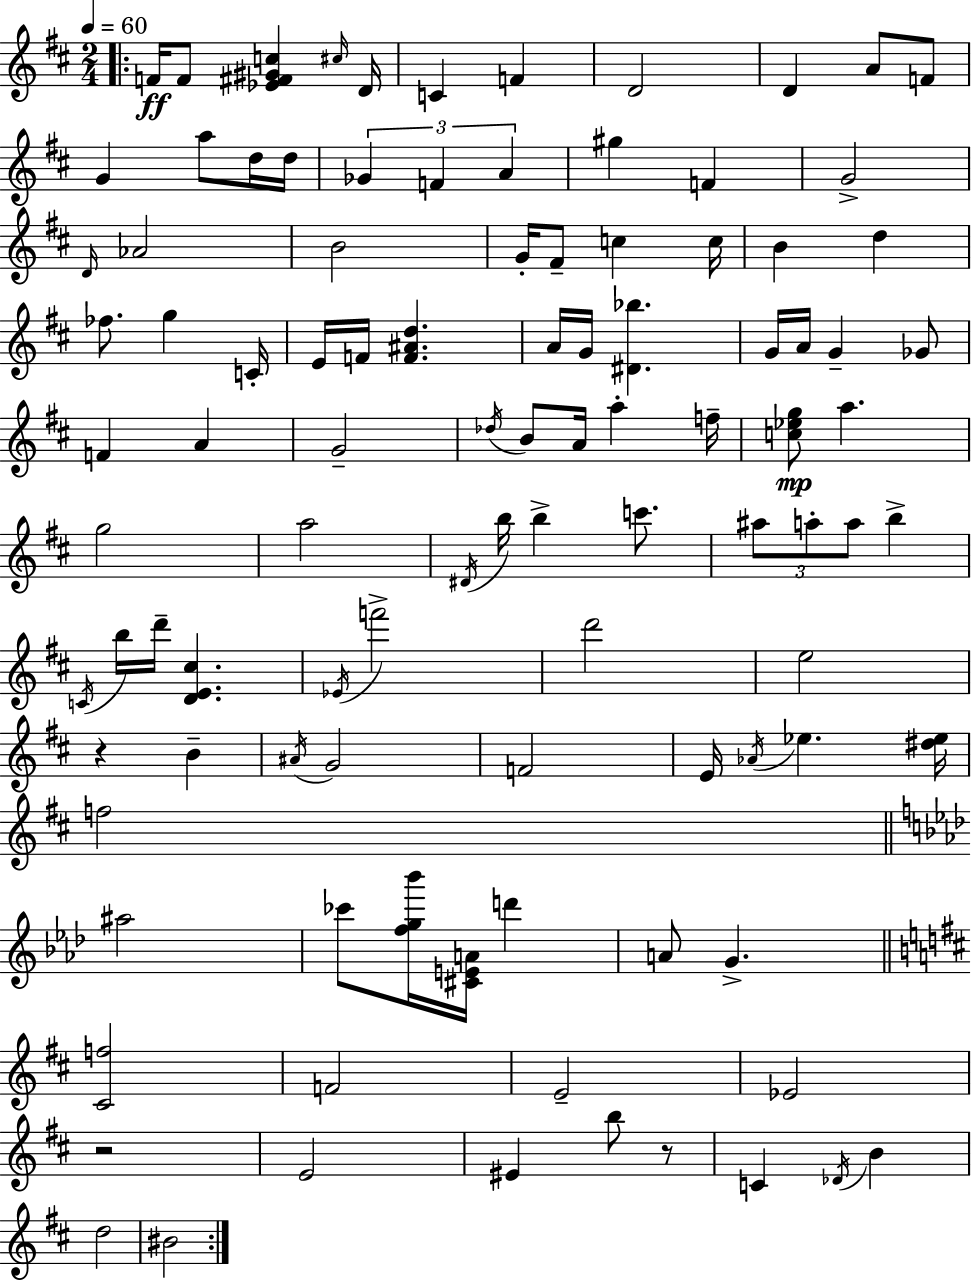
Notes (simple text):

F4/s F4/e [Eb4,F#4,G#4,C5]/q {C#5/s} D4/s C4/q F4/q D4/h D4/q A4/e F4/e G4/q A5/e D5/s D5/s 3(Gb4/q F4/q A4/q) G#5/q F4/q G4/h {D4/s} Ab4/h B4/h G4/s F#4/e C5/q C5/s B4/q D5/q Fb5/e. G5/q C4/s E4/s F4/s [F4,A#4,D5]/q. A4/s G4/s [D#4,Bb5]/q. G4/s A4/s G4/q Gb4/e F4/q A4/q G4/h {Db5/s} B4/e A4/s A5/q F5/s [C5,Eb5,G5]/e A5/q. G5/h A5/h {D#4/s} B5/s B5/q C6/e. 3(A#5/e A5/e A5/e) B5/q {C4/s} B5/s D6/s [D4,E4,C#5]/q. {Eb4/s} F6/h D6/h E5/h R/q B4/q {A#4/s} G4/h F4/h E4/s {Ab4/s} Eb5/q. [D#5,Eb5]/s F5/h A#5/h Cb6/e [F5,G5,Bb6]/s [C#4,E4,A4]/s D6/q A4/e G4/q. [C#4,F5]/h F4/h E4/h Eb4/h R/h E4/h E#4/q B5/e R/e C4/q {Db4/s} B4/q D5/h B#4/h